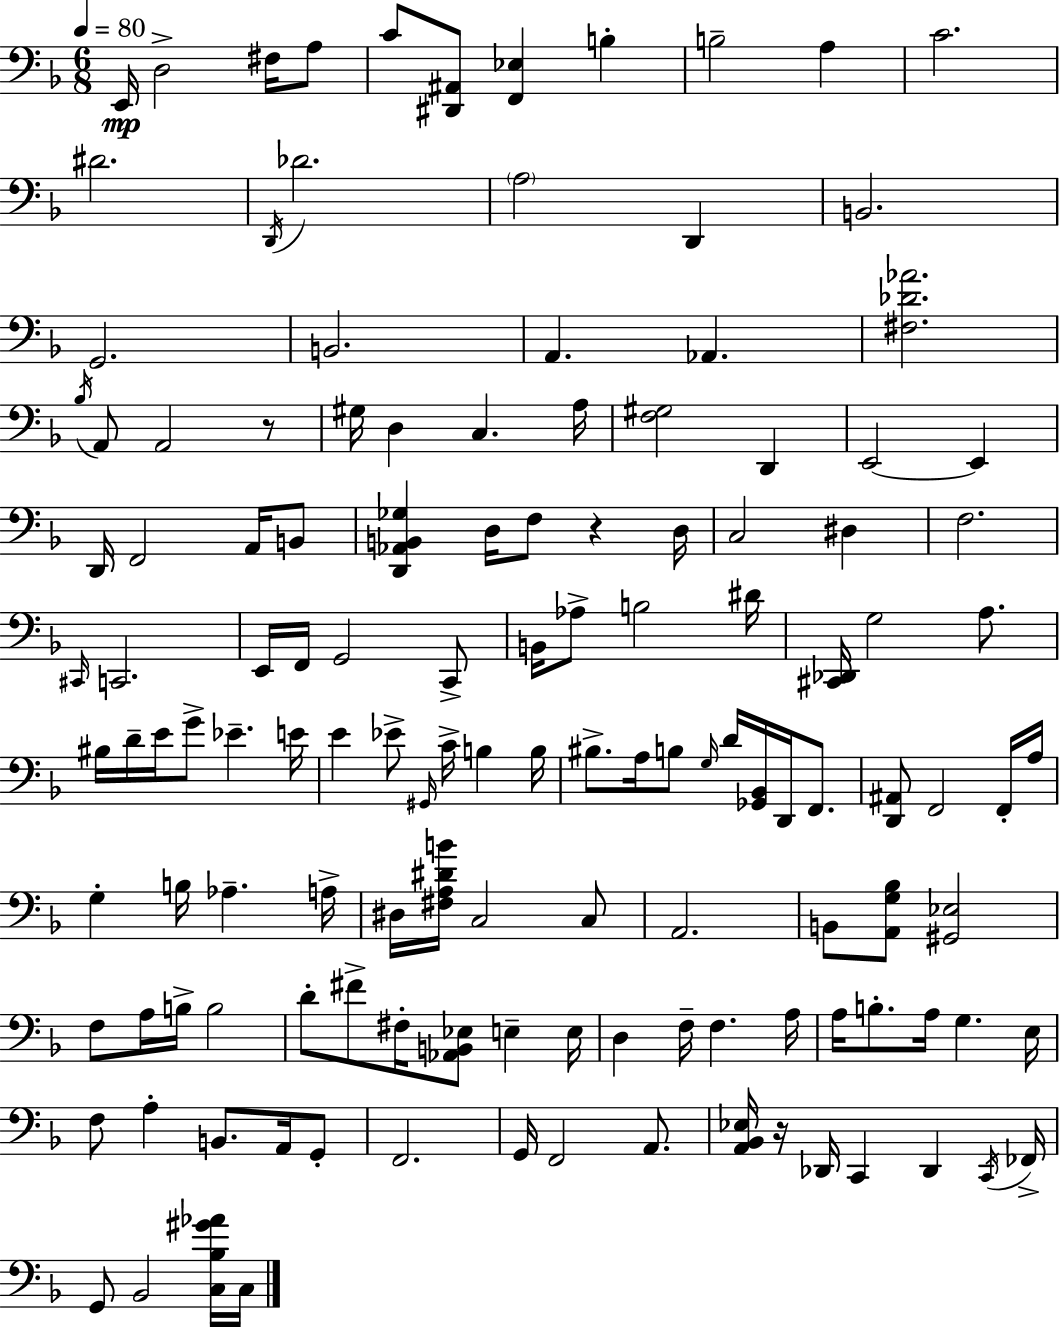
X:1
T:
M:6/8
L:1/8
Q:1/4=80
K:Dm clef=bass
!mp!E,,/2 !accent!D,4 ^F,/2 A, | C [^D,,^A,,] [F,,_E,]2 .=B,2 | !tenuto!=B,4 A,2 | C6 |
^D6 | {/D,,/2} _D6 | A,4 D,,2 | =B,,6 |
G,,6 | =B,,6 | A,,3 _A,,3 | [^F,_D_A]6 |
{/B,/2} A,, A,,4 z | ^G,/2 D,2 C,3 A,/2 | [F,^G,]4 D,,2 | E,,4- E,,2 |
D,,/2 F,,4 A,,/2 =B,, | [D,,_A,,=B,,_G,]2 D,/2 F, z2 D,/2 | C,4 ^D,2 | F,6 |
{^C,,/2} =C,,6 | E,,/2 F,,/2 G,,4 !accent!C,, | =B,,/2 !accent!_A, =B,4 ^D/2 | [^C,,_D,,]/2 G,4 A,3/2 |
^B,/2 !tenuto!D/2 E/2 !accent!G !tenuto!_E3 =E/2 | E2 !accent!_E {^G,,/2} !accent!C/2 =B,2 =B,/2 | !accent!^B,3/2 A,/2 =B, {G,/2} D/2 [_G,,_B,,]/2 D,,/2 F,,3/2 | [D,,^A,,] F,,4 .F,,/2 =A,/2 |
.G,2 =B,/2 !tenuto!_A,3 !accent!=A,/2 | ^D,/2 [^F,A,^D=B]/2 C,4 C, | A,,6 | =B,, [A,,G,_B,] [^G,,_E,]4 |
F, A,/2 !accent!=B,/2 =B,4 | .D !accent!^F .^F,/2 [_A,,=B,,_E,] !tenuto!=E,2 =E,/2 | D,2 !tenuto!F,/2 F,3 A,/2 | A,/2 .=B,3/2 A,/2 G,3 E,/2 |
F, .A,2 =B,,3/2 A,,/2 .G,, | F,,6 | G,,/2 F,,4 A,,3/2 | [A,,B,,_E,]/2 z/2 _D,,/2 C,,2 _D,,2 {/C,,/2} !accent!_F,,/2 |
G,, B,,4 [C,B,^G_A]/2 C,/2 |]